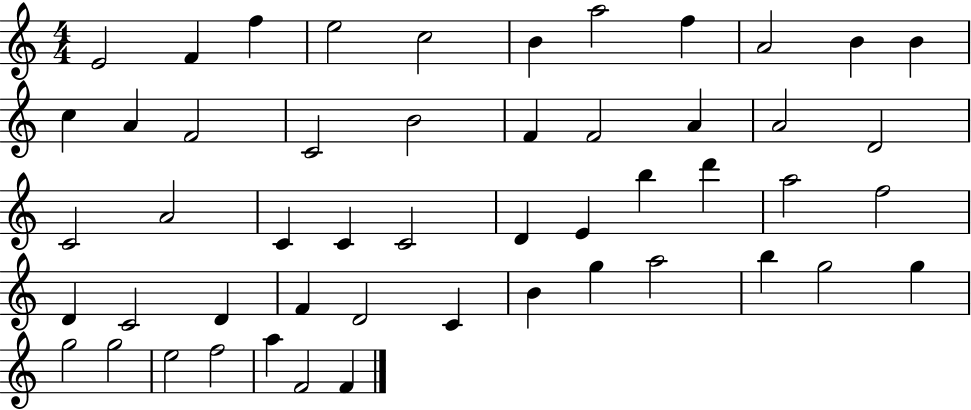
{
  \clef treble
  \numericTimeSignature
  \time 4/4
  \key c \major
  e'2 f'4 f''4 | e''2 c''2 | b'4 a''2 f''4 | a'2 b'4 b'4 | \break c''4 a'4 f'2 | c'2 b'2 | f'4 f'2 a'4 | a'2 d'2 | \break c'2 a'2 | c'4 c'4 c'2 | d'4 e'4 b''4 d'''4 | a''2 f''2 | \break d'4 c'2 d'4 | f'4 d'2 c'4 | b'4 g''4 a''2 | b''4 g''2 g''4 | \break g''2 g''2 | e''2 f''2 | a''4 f'2 f'4 | \bar "|."
}